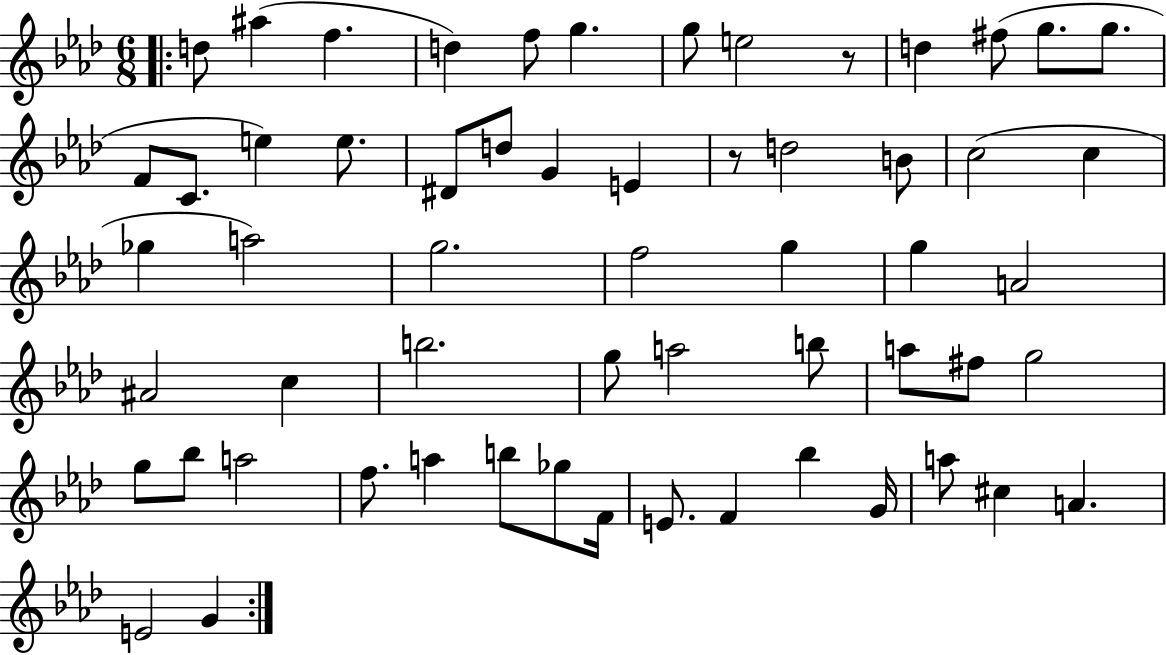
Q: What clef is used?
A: treble